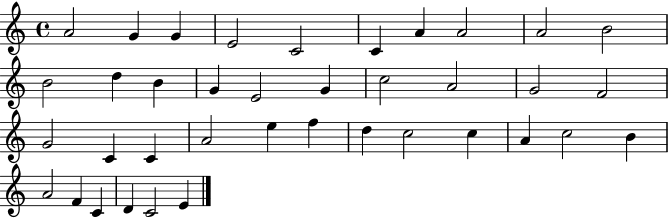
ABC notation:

X:1
T:
M:C
L:1/8
K:C
A4 G2 G2 | E4 C4 | C2 A2 A4 | A4 B4 |
B4 d2 B2 | G2 E4 G2 | c4 A4 | G4 F4 |
G4 C2 C2 | A4 e2 f2 | d2 c4 c2 | A2 c4 B2 |
A4 F2 C2 | D2 C4 E2 |]